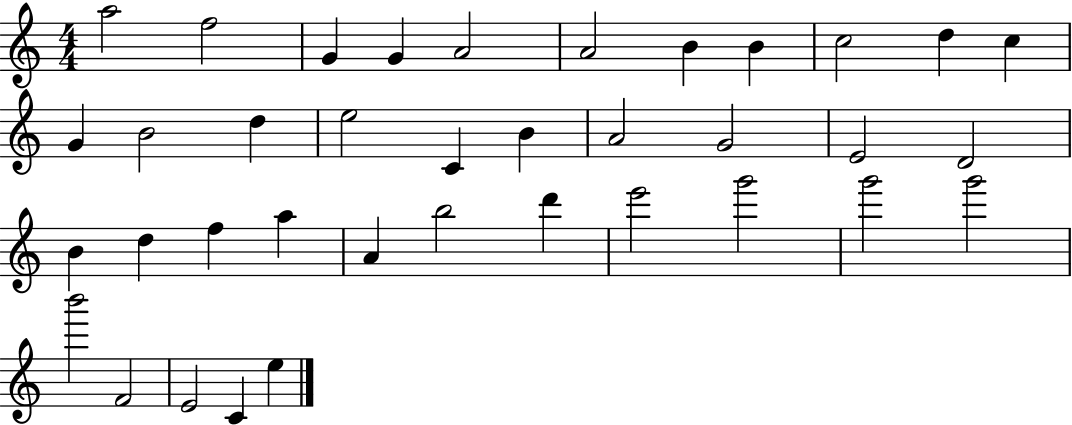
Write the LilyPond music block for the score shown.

{
  \clef treble
  \numericTimeSignature
  \time 4/4
  \key c \major
  a''2 f''2 | g'4 g'4 a'2 | a'2 b'4 b'4 | c''2 d''4 c''4 | \break g'4 b'2 d''4 | e''2 c'4 b'4 | a'2 g'2 | e'2 d'2 | \break b'4 d''4 f''4 a''4 | a'4 b''2 d'''4 | e'''2 g'''2 | g'''2 g'''2 | \break b'''2 f'2 | e'2 c'4 e''4 | \bar "|."
}